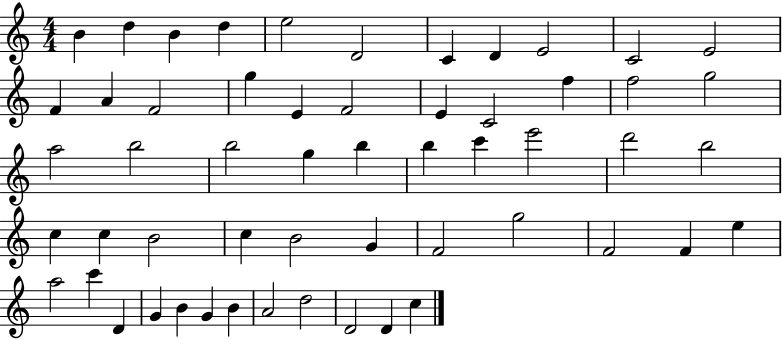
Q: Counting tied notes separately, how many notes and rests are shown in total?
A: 55